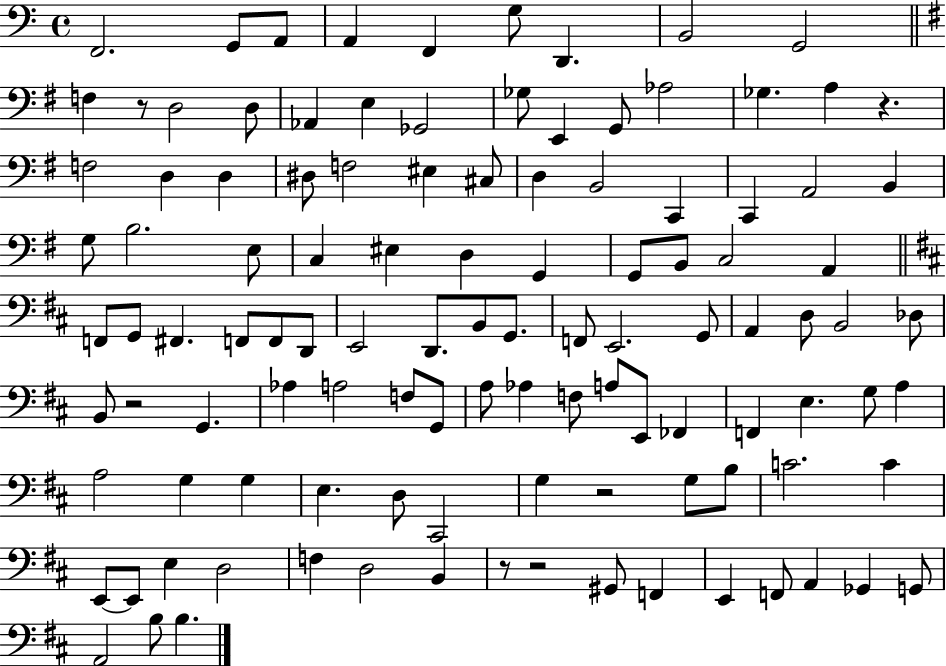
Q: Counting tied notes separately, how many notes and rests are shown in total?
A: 112